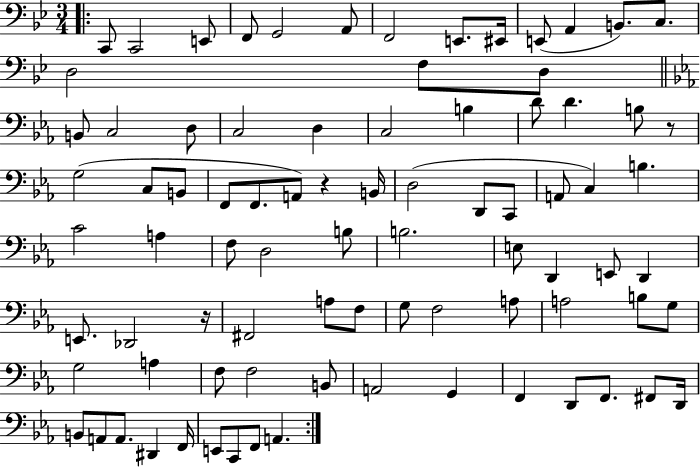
X:1
T:
M:3/4
L:1/8
K:Bb clef=bass
|: C,, C,,4 =E,, | F,, G,,4 A,, | F,,4 =E,,3/2 ^E,,/2 | (=E,, A,,2 =B,,3/2) C,3/2 |
D,4 F, D, ||
K:Eb clef=bass
=B,, C,4 D, | C,4 D,2 | C,4 =B,2 | D D3 =B, z |
(G,4 C, =B,, | F,, F,,3/2 =A,,) z2 =B,,/2 | (D,4 D,, C,, | =A,, C,2) =B,3 |
C4 =A,2 | F, D,4 =B, | =B,6 | =E, D,,2 =E,, D,,2 |
=E,,3/2 _D,,4 z/2 | ^F,,4 =A, =F, | G, F,4 =A, | =A,4 =B, G, |
G,4 =A,2 | F, F,4 =B,, | =A,,4 G,,2 | F,,2 D,, F,,3/2 ^F,, D,,/2 |
=B,, =A,, =A,,3/2 ^D,,2 F,,/2 | =E,, C,, F,, =A,,3 :|